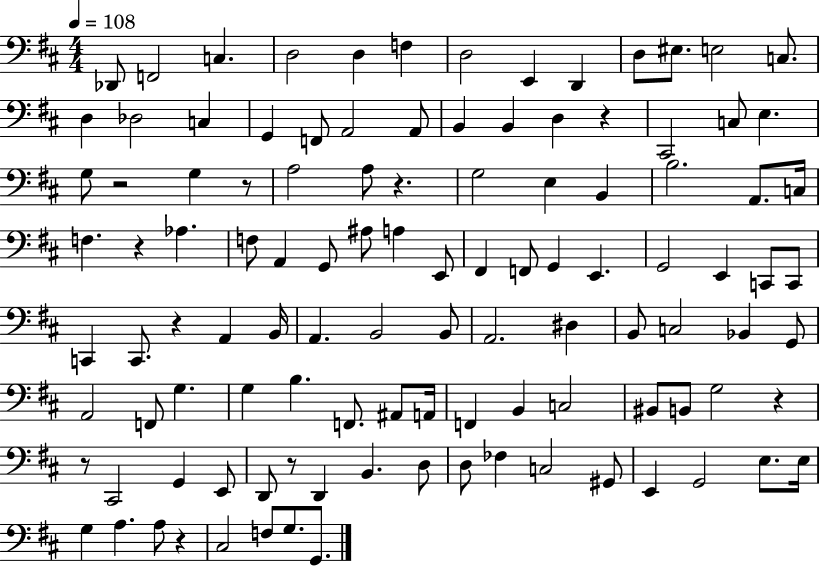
{
  \clef bass
  \numericTimeSignature
  \time 4/4
  \key d \major
  \tempo 4 = 108
  des,8 f,2 c4. | d2 d4 f4 | d2 e,4 d,4 | d8 eis8. e2 c8. | \break d4 des2 c4 | g,4 f,8 a,2 a,8 | b,4 b,4 d4 r4 | cis,2 c8 e4. | \break g8 r2 g4 r8 | a2 a8 r4. | g2 e4 b,4 | b2. a,8. c16 | \break f4. r4 aes4. | f8 a,4 g,8 ais8 a4 e,8 | fis,4 f,8 g,4 e,4. | g,2 e,4 c,8 c,8 | \break c,4 c,8. r4 a,4 b,16 | a,4. b,2 b,8 | a,2. dis4 | b,8 c2 bes,4 g,8 | \break a,2 f,8 g4. | g4 b4. f,8. ais,8 a,16 | f,4 b,4 c2 | bis,8 b,8 g2 r4 | \break r8 cis,2 g,4 e,8 | d,8 r8 d,4 b,4. d8 | d8 fes4 c2 gis,8 | e,4 g,2 e8. e16 | \break g4 a4. a8 r4 | cis2 f8 g8. g,8. | \bar "|."
}